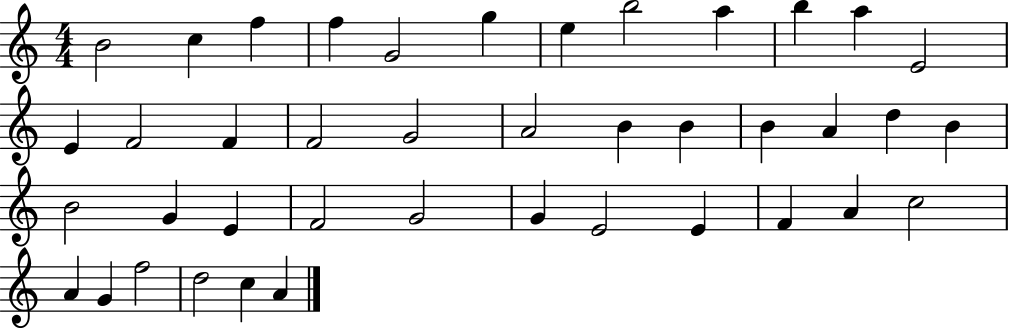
B4/h C5/q F5/q F5/q G4/h G5/q E5/q B5/h A5/q B5/q A5/q E4/h E4/q F4/h F4/q F4/h G4/h A4/h B4/q B4/q B4/q A4/q D5/q B4/q B4/h G4/q E4/q F4/h G4/h G4/q E4/h E4/q F4/q A4/q C5/h A4/q G4/q F5/h D5/h C5/q A4/q